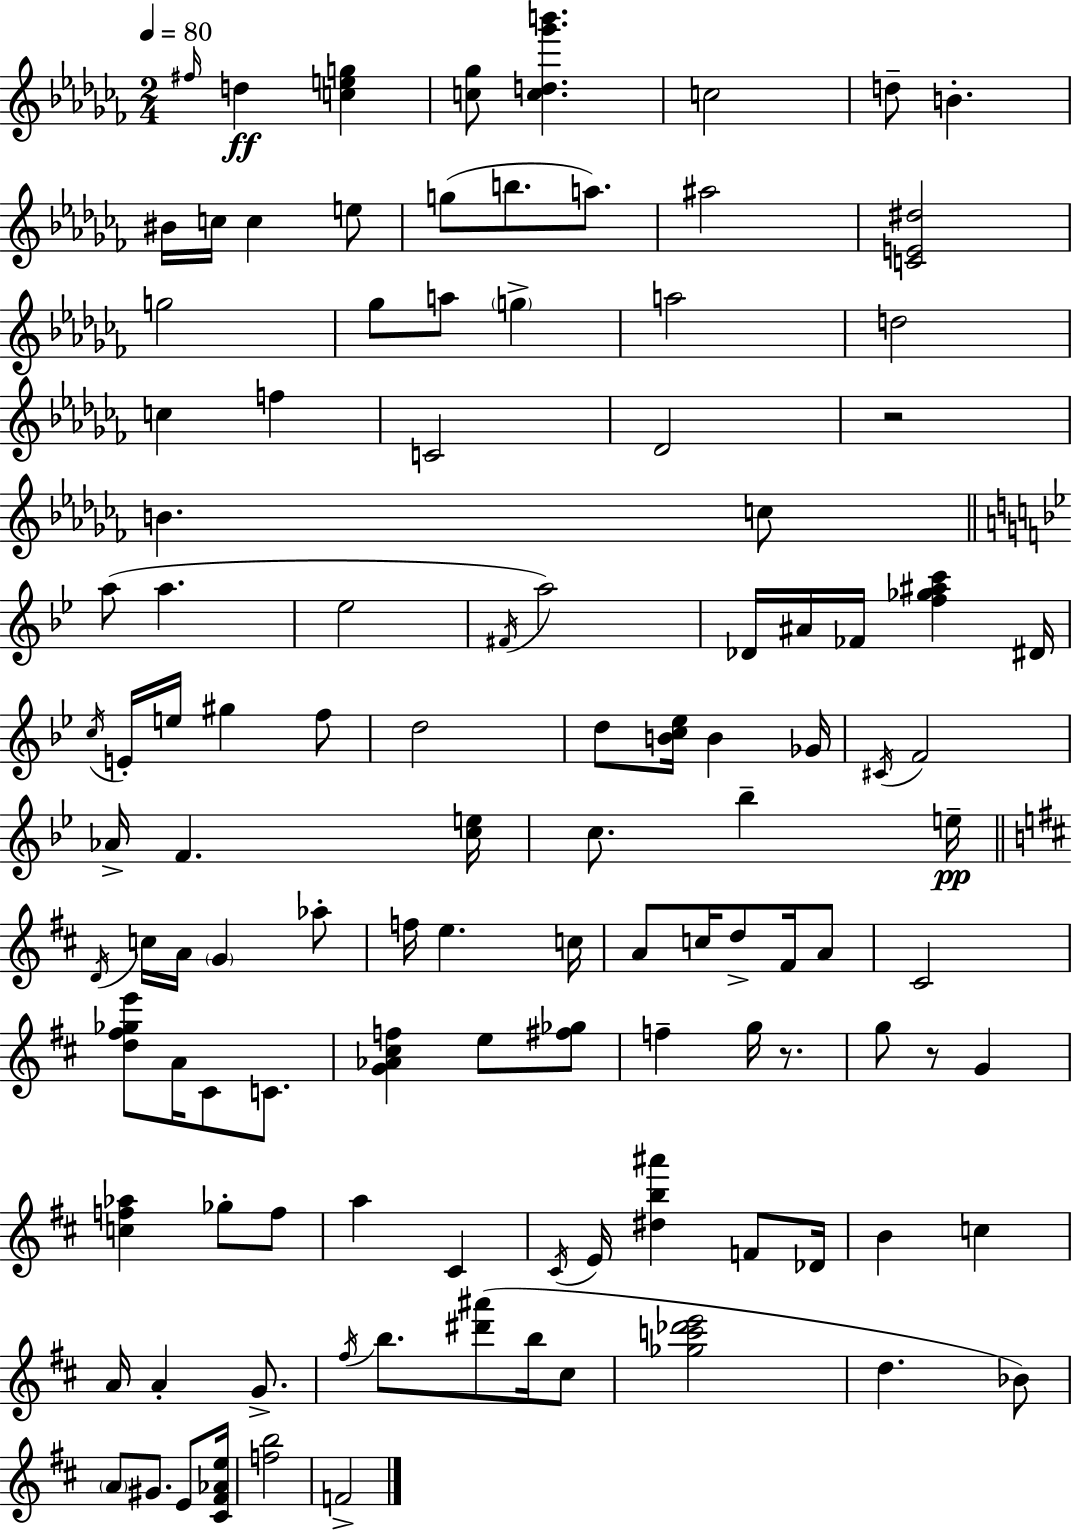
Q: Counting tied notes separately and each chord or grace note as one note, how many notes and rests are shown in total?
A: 114